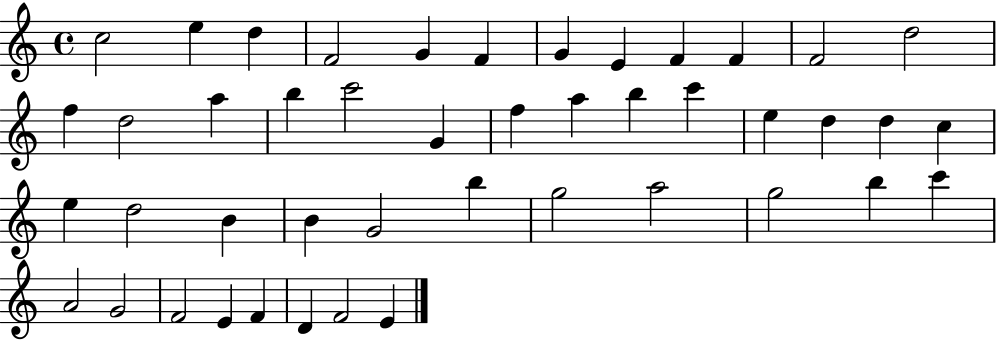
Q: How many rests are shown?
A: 0